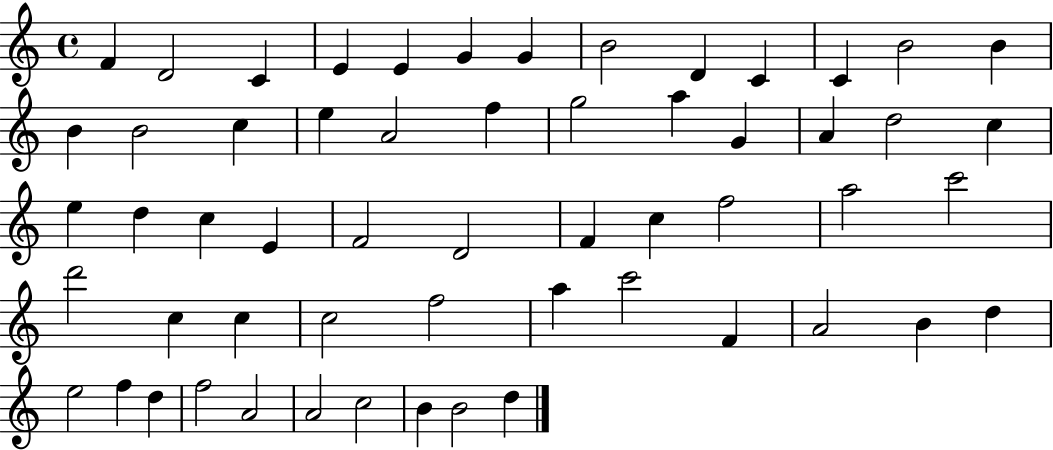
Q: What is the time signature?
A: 4/4